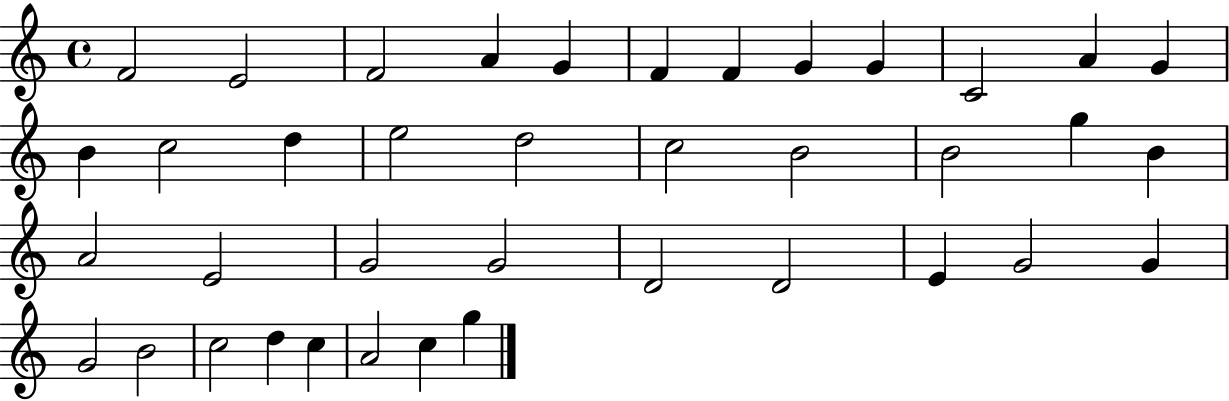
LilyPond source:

{
  \clef treble
  \time 4/4
  \defaultTimeSignature
  \key c \major
  f'2 e'2 | f'2 a'4 g'4 | f'4 f'4 g'4 g'4 | c'2 a'4 g'4 | \break b'4 c''2 d''4 | e''2 d''2 | c''2 b'2 | b'2 g''4 b'4 | \break a'2 e'2 | g'2 g'2 | d'2 d'2 | e'4 g'2 g'4 | \break g'2 b'2 | c''2 d''4 c''4 | a'2 c''4 g''4 | \bar "|."
}